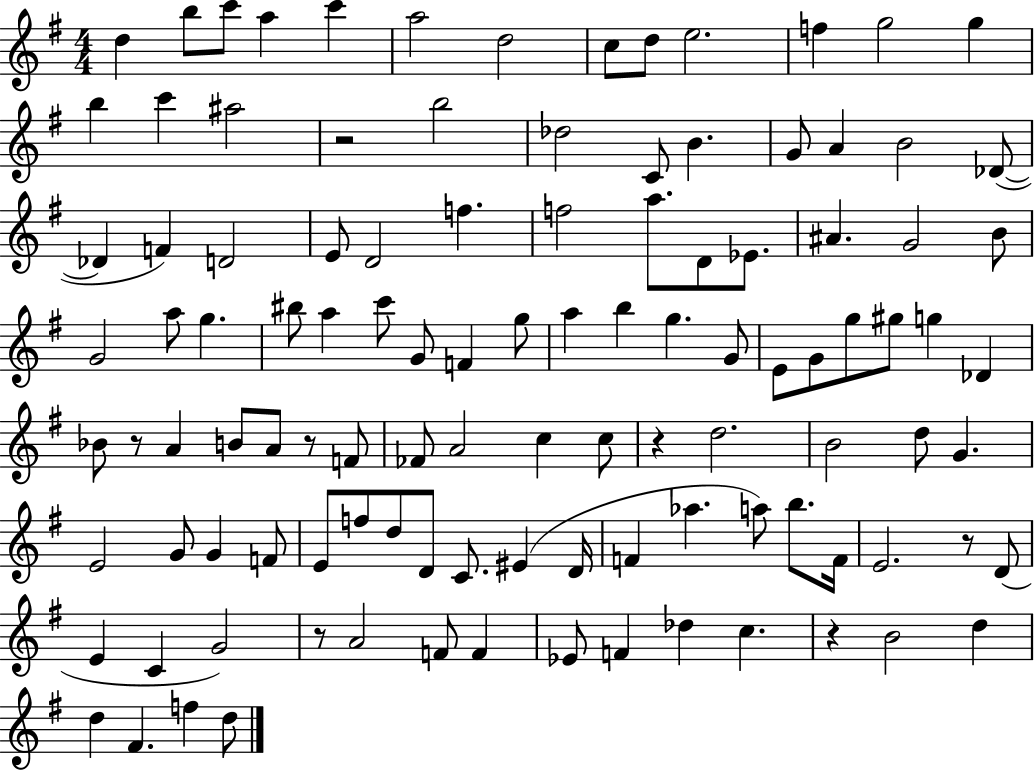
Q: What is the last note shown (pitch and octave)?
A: D5